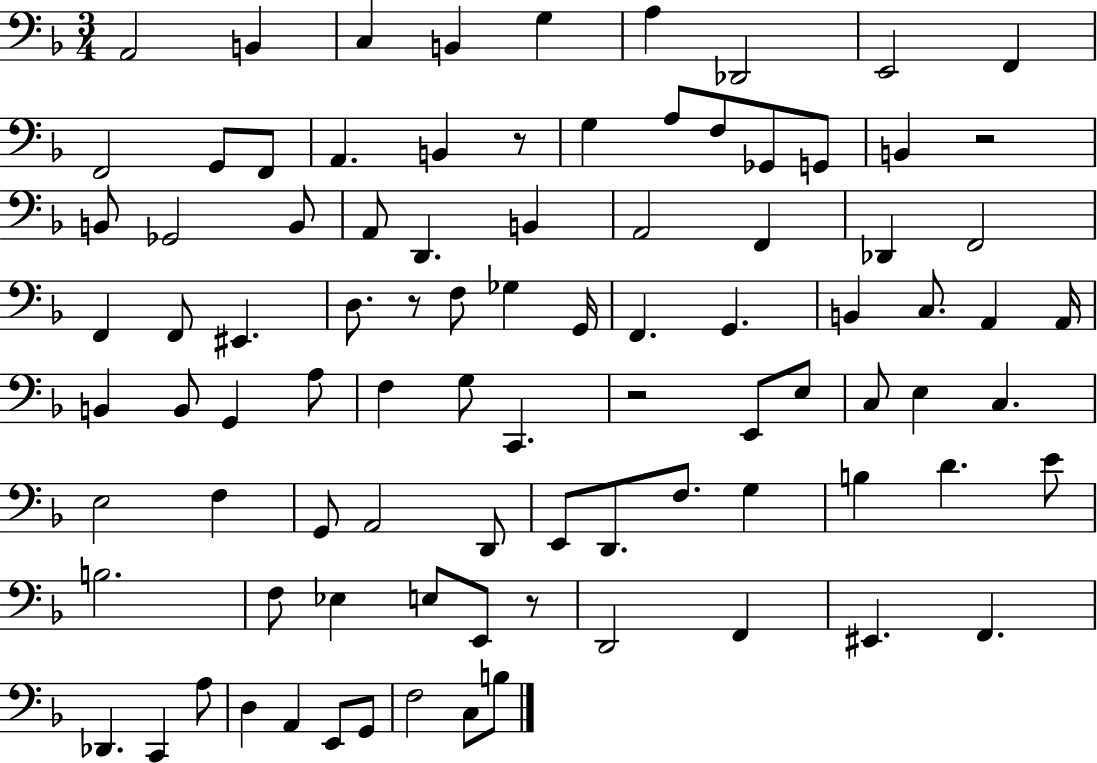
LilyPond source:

{
  \clef bass
  \numericTimeSignature
  \time 3/4
  \key f \major
  a,2 b,4 | c4 b,4 g4 | a4 des,2 | e,2 f,4 | \break f,2 g,8 f,8 | a,4. b,4 r8 | g4 a8 f8 ges,8 g,8 | b,4 r2 | \break b,8 ges,2 b,8 | a,8 d,4. b,4 | a,2 f,4 | des,4 f,2 | \break f,4 f,8 eis,4. | d8. r8 f8 ges4 g,16 | f,4. g,4. | b,4 c8. a,4 a,16 | \break b,4 b,8 g,4 a8 | f4 g8 c,4. | r2 e,8 e8 | c8 e4 c4. | \break e2 f4 | g,8 a,2 d,8 | e,8 d,8. f8. g4 | b4 d'4. e'8 | \break b2. | f8 ees4 e8 e,8 r8 | d,2 f,4 | eis,4. f,4. | \break des,4. c,4 a8 | d4 a,4 e,8 g,8 | f2 c8 b8 | \bar "|."
}